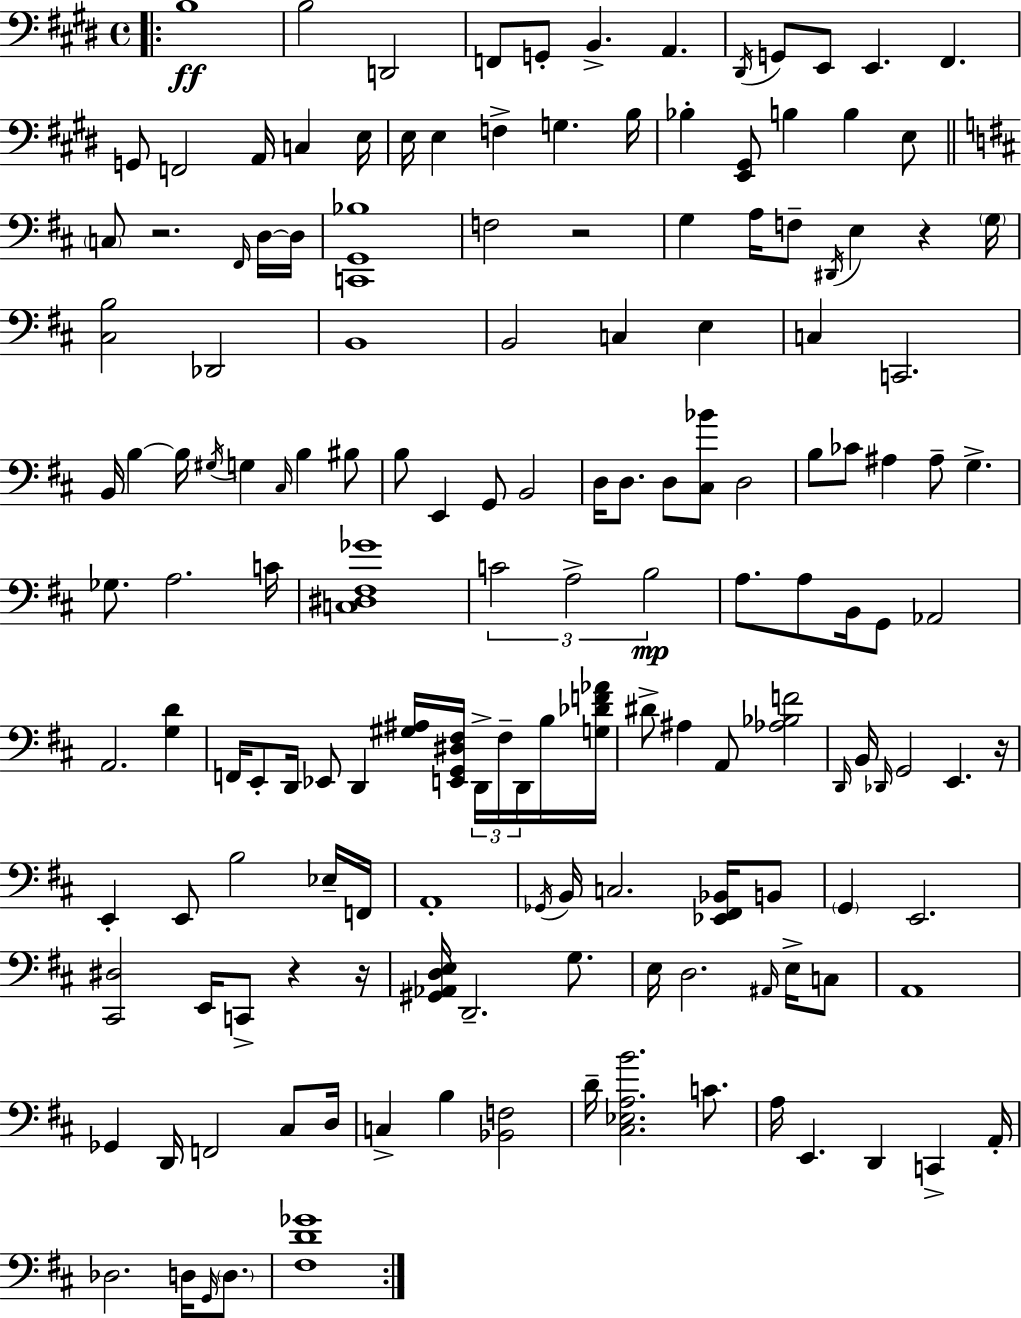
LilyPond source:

{
  \clef bass
  \time 4/4
  \defaultTimeSignature
  \key e \major
  \repeat volta 2 { \bar ".|:" b1\ff | b2 d,2 | f,8 g,8-. b,4.-> a,4. | \acciaccatura { dis,16 } g,8 e,8 e,4. fis,4. | \break g,8 f,2 a,16 c4 e16 | e16 e4 f4-> g4. b16 | bes4-. <e, gis,>8 b4 b4 e8 | \bar "||" \break \key d \major \parenthesize c8 r2. \grace { fis,16 } d16~ d16 | <c, g, bes>1 | f2 r2 | g4 a16 f8-- \acciaccatura { dis,16 } e4 r4 \parenthesize g16 | \break <cis b>2 des,2 | b,1 | b,2 c4 e4 | c4 c,2. | \break b,16 b4~ b16 \acciaccatura { gis16 } g4 \grace { cis16 } b4 bis8 | b8 e,4 g,8 b,2 | d16 d8. d8 <cis bes'>8 d2 | b8 ces'8 ais4 ais8-- g4.-> | \break ges8. a2. c'16 | <c dis fis ges'>1 | \tuplet 3/2 { c'2 a2-> b2\mp } | a8. a8 b,16 g,8 aes,2 | \break a,2. <g d'>4 | f,16 e,8-. d,16 ees,8 d,4 <gis ais>16 <e, g, dis fis>16 \tuplet 3/2 { d,16-> fis16-- d,16 } b16 <g des' f' aes'>16 | dis'8-> ais4 a,8 <aes bes f'>2 | \grace { d,16 } b,16 \grace { des,16 } g,2 e,4. r16 | \break e,4-. e,8 b2 ees16-- f,16 | a,1-. | \acciaccatura { ges,16 } b,16 c2. <ees, fis, bes,>16 b,8 | \parenthesize g,4 e,2. | \break <cis, dis>2 e,16 c,8-> r4 r16 | <gis, aes, d e>16 d,2.-- g8. | e16 d2. \grace { ais,16 } e16-> c8 | a,1 | \break ges,4 d,16 f,2 cis8 d16 | c4-> b4 <bes, f>2 | d'16-- <cis ees a b'>2. c'8. | a16 e,4. d,4 c,4-> a,16-. | \break des2. d16 \grace { g,16 } \parenthesize d8. | <fis d' ges'>1 | }
}